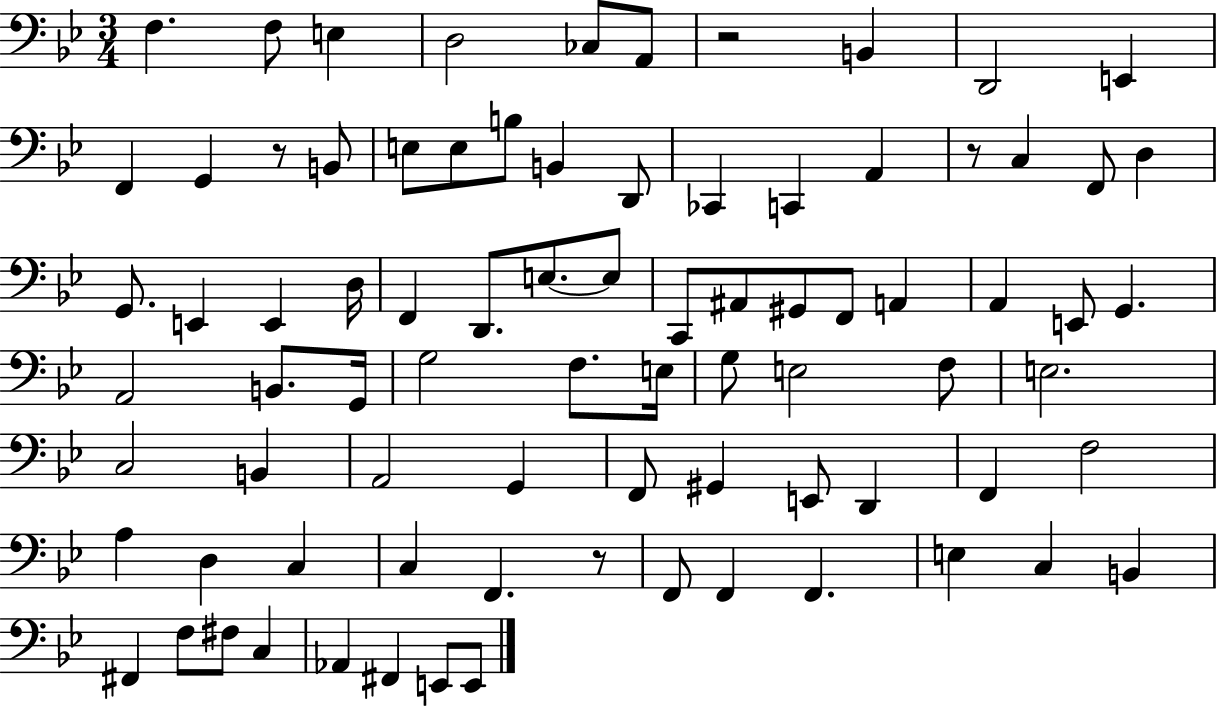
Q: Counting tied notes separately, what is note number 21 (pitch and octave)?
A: C3